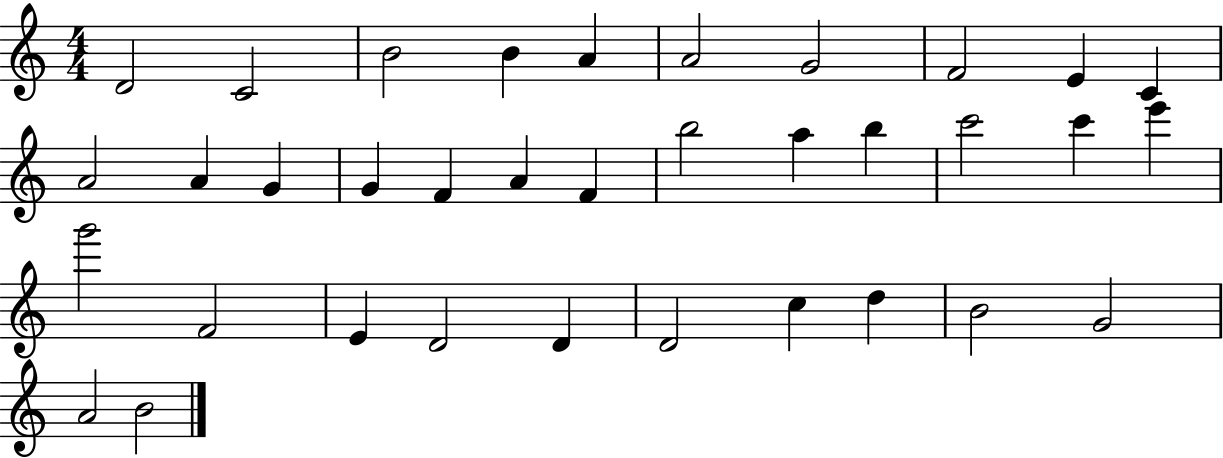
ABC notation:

X:1
T:
M:4/4
L:1/8
K:C
D4 C4 | B4 B2 A2 | A4 G4 | F4 E2 C2 |
A4 A2 G2 | G2 F2 A2 F2 | b4 a2 b2 | c'4 c'2 e'2 |
g'4 F4 | E2 D4 D2 | D4 c2 d2 | B4 G4 |
A4 B4 |]